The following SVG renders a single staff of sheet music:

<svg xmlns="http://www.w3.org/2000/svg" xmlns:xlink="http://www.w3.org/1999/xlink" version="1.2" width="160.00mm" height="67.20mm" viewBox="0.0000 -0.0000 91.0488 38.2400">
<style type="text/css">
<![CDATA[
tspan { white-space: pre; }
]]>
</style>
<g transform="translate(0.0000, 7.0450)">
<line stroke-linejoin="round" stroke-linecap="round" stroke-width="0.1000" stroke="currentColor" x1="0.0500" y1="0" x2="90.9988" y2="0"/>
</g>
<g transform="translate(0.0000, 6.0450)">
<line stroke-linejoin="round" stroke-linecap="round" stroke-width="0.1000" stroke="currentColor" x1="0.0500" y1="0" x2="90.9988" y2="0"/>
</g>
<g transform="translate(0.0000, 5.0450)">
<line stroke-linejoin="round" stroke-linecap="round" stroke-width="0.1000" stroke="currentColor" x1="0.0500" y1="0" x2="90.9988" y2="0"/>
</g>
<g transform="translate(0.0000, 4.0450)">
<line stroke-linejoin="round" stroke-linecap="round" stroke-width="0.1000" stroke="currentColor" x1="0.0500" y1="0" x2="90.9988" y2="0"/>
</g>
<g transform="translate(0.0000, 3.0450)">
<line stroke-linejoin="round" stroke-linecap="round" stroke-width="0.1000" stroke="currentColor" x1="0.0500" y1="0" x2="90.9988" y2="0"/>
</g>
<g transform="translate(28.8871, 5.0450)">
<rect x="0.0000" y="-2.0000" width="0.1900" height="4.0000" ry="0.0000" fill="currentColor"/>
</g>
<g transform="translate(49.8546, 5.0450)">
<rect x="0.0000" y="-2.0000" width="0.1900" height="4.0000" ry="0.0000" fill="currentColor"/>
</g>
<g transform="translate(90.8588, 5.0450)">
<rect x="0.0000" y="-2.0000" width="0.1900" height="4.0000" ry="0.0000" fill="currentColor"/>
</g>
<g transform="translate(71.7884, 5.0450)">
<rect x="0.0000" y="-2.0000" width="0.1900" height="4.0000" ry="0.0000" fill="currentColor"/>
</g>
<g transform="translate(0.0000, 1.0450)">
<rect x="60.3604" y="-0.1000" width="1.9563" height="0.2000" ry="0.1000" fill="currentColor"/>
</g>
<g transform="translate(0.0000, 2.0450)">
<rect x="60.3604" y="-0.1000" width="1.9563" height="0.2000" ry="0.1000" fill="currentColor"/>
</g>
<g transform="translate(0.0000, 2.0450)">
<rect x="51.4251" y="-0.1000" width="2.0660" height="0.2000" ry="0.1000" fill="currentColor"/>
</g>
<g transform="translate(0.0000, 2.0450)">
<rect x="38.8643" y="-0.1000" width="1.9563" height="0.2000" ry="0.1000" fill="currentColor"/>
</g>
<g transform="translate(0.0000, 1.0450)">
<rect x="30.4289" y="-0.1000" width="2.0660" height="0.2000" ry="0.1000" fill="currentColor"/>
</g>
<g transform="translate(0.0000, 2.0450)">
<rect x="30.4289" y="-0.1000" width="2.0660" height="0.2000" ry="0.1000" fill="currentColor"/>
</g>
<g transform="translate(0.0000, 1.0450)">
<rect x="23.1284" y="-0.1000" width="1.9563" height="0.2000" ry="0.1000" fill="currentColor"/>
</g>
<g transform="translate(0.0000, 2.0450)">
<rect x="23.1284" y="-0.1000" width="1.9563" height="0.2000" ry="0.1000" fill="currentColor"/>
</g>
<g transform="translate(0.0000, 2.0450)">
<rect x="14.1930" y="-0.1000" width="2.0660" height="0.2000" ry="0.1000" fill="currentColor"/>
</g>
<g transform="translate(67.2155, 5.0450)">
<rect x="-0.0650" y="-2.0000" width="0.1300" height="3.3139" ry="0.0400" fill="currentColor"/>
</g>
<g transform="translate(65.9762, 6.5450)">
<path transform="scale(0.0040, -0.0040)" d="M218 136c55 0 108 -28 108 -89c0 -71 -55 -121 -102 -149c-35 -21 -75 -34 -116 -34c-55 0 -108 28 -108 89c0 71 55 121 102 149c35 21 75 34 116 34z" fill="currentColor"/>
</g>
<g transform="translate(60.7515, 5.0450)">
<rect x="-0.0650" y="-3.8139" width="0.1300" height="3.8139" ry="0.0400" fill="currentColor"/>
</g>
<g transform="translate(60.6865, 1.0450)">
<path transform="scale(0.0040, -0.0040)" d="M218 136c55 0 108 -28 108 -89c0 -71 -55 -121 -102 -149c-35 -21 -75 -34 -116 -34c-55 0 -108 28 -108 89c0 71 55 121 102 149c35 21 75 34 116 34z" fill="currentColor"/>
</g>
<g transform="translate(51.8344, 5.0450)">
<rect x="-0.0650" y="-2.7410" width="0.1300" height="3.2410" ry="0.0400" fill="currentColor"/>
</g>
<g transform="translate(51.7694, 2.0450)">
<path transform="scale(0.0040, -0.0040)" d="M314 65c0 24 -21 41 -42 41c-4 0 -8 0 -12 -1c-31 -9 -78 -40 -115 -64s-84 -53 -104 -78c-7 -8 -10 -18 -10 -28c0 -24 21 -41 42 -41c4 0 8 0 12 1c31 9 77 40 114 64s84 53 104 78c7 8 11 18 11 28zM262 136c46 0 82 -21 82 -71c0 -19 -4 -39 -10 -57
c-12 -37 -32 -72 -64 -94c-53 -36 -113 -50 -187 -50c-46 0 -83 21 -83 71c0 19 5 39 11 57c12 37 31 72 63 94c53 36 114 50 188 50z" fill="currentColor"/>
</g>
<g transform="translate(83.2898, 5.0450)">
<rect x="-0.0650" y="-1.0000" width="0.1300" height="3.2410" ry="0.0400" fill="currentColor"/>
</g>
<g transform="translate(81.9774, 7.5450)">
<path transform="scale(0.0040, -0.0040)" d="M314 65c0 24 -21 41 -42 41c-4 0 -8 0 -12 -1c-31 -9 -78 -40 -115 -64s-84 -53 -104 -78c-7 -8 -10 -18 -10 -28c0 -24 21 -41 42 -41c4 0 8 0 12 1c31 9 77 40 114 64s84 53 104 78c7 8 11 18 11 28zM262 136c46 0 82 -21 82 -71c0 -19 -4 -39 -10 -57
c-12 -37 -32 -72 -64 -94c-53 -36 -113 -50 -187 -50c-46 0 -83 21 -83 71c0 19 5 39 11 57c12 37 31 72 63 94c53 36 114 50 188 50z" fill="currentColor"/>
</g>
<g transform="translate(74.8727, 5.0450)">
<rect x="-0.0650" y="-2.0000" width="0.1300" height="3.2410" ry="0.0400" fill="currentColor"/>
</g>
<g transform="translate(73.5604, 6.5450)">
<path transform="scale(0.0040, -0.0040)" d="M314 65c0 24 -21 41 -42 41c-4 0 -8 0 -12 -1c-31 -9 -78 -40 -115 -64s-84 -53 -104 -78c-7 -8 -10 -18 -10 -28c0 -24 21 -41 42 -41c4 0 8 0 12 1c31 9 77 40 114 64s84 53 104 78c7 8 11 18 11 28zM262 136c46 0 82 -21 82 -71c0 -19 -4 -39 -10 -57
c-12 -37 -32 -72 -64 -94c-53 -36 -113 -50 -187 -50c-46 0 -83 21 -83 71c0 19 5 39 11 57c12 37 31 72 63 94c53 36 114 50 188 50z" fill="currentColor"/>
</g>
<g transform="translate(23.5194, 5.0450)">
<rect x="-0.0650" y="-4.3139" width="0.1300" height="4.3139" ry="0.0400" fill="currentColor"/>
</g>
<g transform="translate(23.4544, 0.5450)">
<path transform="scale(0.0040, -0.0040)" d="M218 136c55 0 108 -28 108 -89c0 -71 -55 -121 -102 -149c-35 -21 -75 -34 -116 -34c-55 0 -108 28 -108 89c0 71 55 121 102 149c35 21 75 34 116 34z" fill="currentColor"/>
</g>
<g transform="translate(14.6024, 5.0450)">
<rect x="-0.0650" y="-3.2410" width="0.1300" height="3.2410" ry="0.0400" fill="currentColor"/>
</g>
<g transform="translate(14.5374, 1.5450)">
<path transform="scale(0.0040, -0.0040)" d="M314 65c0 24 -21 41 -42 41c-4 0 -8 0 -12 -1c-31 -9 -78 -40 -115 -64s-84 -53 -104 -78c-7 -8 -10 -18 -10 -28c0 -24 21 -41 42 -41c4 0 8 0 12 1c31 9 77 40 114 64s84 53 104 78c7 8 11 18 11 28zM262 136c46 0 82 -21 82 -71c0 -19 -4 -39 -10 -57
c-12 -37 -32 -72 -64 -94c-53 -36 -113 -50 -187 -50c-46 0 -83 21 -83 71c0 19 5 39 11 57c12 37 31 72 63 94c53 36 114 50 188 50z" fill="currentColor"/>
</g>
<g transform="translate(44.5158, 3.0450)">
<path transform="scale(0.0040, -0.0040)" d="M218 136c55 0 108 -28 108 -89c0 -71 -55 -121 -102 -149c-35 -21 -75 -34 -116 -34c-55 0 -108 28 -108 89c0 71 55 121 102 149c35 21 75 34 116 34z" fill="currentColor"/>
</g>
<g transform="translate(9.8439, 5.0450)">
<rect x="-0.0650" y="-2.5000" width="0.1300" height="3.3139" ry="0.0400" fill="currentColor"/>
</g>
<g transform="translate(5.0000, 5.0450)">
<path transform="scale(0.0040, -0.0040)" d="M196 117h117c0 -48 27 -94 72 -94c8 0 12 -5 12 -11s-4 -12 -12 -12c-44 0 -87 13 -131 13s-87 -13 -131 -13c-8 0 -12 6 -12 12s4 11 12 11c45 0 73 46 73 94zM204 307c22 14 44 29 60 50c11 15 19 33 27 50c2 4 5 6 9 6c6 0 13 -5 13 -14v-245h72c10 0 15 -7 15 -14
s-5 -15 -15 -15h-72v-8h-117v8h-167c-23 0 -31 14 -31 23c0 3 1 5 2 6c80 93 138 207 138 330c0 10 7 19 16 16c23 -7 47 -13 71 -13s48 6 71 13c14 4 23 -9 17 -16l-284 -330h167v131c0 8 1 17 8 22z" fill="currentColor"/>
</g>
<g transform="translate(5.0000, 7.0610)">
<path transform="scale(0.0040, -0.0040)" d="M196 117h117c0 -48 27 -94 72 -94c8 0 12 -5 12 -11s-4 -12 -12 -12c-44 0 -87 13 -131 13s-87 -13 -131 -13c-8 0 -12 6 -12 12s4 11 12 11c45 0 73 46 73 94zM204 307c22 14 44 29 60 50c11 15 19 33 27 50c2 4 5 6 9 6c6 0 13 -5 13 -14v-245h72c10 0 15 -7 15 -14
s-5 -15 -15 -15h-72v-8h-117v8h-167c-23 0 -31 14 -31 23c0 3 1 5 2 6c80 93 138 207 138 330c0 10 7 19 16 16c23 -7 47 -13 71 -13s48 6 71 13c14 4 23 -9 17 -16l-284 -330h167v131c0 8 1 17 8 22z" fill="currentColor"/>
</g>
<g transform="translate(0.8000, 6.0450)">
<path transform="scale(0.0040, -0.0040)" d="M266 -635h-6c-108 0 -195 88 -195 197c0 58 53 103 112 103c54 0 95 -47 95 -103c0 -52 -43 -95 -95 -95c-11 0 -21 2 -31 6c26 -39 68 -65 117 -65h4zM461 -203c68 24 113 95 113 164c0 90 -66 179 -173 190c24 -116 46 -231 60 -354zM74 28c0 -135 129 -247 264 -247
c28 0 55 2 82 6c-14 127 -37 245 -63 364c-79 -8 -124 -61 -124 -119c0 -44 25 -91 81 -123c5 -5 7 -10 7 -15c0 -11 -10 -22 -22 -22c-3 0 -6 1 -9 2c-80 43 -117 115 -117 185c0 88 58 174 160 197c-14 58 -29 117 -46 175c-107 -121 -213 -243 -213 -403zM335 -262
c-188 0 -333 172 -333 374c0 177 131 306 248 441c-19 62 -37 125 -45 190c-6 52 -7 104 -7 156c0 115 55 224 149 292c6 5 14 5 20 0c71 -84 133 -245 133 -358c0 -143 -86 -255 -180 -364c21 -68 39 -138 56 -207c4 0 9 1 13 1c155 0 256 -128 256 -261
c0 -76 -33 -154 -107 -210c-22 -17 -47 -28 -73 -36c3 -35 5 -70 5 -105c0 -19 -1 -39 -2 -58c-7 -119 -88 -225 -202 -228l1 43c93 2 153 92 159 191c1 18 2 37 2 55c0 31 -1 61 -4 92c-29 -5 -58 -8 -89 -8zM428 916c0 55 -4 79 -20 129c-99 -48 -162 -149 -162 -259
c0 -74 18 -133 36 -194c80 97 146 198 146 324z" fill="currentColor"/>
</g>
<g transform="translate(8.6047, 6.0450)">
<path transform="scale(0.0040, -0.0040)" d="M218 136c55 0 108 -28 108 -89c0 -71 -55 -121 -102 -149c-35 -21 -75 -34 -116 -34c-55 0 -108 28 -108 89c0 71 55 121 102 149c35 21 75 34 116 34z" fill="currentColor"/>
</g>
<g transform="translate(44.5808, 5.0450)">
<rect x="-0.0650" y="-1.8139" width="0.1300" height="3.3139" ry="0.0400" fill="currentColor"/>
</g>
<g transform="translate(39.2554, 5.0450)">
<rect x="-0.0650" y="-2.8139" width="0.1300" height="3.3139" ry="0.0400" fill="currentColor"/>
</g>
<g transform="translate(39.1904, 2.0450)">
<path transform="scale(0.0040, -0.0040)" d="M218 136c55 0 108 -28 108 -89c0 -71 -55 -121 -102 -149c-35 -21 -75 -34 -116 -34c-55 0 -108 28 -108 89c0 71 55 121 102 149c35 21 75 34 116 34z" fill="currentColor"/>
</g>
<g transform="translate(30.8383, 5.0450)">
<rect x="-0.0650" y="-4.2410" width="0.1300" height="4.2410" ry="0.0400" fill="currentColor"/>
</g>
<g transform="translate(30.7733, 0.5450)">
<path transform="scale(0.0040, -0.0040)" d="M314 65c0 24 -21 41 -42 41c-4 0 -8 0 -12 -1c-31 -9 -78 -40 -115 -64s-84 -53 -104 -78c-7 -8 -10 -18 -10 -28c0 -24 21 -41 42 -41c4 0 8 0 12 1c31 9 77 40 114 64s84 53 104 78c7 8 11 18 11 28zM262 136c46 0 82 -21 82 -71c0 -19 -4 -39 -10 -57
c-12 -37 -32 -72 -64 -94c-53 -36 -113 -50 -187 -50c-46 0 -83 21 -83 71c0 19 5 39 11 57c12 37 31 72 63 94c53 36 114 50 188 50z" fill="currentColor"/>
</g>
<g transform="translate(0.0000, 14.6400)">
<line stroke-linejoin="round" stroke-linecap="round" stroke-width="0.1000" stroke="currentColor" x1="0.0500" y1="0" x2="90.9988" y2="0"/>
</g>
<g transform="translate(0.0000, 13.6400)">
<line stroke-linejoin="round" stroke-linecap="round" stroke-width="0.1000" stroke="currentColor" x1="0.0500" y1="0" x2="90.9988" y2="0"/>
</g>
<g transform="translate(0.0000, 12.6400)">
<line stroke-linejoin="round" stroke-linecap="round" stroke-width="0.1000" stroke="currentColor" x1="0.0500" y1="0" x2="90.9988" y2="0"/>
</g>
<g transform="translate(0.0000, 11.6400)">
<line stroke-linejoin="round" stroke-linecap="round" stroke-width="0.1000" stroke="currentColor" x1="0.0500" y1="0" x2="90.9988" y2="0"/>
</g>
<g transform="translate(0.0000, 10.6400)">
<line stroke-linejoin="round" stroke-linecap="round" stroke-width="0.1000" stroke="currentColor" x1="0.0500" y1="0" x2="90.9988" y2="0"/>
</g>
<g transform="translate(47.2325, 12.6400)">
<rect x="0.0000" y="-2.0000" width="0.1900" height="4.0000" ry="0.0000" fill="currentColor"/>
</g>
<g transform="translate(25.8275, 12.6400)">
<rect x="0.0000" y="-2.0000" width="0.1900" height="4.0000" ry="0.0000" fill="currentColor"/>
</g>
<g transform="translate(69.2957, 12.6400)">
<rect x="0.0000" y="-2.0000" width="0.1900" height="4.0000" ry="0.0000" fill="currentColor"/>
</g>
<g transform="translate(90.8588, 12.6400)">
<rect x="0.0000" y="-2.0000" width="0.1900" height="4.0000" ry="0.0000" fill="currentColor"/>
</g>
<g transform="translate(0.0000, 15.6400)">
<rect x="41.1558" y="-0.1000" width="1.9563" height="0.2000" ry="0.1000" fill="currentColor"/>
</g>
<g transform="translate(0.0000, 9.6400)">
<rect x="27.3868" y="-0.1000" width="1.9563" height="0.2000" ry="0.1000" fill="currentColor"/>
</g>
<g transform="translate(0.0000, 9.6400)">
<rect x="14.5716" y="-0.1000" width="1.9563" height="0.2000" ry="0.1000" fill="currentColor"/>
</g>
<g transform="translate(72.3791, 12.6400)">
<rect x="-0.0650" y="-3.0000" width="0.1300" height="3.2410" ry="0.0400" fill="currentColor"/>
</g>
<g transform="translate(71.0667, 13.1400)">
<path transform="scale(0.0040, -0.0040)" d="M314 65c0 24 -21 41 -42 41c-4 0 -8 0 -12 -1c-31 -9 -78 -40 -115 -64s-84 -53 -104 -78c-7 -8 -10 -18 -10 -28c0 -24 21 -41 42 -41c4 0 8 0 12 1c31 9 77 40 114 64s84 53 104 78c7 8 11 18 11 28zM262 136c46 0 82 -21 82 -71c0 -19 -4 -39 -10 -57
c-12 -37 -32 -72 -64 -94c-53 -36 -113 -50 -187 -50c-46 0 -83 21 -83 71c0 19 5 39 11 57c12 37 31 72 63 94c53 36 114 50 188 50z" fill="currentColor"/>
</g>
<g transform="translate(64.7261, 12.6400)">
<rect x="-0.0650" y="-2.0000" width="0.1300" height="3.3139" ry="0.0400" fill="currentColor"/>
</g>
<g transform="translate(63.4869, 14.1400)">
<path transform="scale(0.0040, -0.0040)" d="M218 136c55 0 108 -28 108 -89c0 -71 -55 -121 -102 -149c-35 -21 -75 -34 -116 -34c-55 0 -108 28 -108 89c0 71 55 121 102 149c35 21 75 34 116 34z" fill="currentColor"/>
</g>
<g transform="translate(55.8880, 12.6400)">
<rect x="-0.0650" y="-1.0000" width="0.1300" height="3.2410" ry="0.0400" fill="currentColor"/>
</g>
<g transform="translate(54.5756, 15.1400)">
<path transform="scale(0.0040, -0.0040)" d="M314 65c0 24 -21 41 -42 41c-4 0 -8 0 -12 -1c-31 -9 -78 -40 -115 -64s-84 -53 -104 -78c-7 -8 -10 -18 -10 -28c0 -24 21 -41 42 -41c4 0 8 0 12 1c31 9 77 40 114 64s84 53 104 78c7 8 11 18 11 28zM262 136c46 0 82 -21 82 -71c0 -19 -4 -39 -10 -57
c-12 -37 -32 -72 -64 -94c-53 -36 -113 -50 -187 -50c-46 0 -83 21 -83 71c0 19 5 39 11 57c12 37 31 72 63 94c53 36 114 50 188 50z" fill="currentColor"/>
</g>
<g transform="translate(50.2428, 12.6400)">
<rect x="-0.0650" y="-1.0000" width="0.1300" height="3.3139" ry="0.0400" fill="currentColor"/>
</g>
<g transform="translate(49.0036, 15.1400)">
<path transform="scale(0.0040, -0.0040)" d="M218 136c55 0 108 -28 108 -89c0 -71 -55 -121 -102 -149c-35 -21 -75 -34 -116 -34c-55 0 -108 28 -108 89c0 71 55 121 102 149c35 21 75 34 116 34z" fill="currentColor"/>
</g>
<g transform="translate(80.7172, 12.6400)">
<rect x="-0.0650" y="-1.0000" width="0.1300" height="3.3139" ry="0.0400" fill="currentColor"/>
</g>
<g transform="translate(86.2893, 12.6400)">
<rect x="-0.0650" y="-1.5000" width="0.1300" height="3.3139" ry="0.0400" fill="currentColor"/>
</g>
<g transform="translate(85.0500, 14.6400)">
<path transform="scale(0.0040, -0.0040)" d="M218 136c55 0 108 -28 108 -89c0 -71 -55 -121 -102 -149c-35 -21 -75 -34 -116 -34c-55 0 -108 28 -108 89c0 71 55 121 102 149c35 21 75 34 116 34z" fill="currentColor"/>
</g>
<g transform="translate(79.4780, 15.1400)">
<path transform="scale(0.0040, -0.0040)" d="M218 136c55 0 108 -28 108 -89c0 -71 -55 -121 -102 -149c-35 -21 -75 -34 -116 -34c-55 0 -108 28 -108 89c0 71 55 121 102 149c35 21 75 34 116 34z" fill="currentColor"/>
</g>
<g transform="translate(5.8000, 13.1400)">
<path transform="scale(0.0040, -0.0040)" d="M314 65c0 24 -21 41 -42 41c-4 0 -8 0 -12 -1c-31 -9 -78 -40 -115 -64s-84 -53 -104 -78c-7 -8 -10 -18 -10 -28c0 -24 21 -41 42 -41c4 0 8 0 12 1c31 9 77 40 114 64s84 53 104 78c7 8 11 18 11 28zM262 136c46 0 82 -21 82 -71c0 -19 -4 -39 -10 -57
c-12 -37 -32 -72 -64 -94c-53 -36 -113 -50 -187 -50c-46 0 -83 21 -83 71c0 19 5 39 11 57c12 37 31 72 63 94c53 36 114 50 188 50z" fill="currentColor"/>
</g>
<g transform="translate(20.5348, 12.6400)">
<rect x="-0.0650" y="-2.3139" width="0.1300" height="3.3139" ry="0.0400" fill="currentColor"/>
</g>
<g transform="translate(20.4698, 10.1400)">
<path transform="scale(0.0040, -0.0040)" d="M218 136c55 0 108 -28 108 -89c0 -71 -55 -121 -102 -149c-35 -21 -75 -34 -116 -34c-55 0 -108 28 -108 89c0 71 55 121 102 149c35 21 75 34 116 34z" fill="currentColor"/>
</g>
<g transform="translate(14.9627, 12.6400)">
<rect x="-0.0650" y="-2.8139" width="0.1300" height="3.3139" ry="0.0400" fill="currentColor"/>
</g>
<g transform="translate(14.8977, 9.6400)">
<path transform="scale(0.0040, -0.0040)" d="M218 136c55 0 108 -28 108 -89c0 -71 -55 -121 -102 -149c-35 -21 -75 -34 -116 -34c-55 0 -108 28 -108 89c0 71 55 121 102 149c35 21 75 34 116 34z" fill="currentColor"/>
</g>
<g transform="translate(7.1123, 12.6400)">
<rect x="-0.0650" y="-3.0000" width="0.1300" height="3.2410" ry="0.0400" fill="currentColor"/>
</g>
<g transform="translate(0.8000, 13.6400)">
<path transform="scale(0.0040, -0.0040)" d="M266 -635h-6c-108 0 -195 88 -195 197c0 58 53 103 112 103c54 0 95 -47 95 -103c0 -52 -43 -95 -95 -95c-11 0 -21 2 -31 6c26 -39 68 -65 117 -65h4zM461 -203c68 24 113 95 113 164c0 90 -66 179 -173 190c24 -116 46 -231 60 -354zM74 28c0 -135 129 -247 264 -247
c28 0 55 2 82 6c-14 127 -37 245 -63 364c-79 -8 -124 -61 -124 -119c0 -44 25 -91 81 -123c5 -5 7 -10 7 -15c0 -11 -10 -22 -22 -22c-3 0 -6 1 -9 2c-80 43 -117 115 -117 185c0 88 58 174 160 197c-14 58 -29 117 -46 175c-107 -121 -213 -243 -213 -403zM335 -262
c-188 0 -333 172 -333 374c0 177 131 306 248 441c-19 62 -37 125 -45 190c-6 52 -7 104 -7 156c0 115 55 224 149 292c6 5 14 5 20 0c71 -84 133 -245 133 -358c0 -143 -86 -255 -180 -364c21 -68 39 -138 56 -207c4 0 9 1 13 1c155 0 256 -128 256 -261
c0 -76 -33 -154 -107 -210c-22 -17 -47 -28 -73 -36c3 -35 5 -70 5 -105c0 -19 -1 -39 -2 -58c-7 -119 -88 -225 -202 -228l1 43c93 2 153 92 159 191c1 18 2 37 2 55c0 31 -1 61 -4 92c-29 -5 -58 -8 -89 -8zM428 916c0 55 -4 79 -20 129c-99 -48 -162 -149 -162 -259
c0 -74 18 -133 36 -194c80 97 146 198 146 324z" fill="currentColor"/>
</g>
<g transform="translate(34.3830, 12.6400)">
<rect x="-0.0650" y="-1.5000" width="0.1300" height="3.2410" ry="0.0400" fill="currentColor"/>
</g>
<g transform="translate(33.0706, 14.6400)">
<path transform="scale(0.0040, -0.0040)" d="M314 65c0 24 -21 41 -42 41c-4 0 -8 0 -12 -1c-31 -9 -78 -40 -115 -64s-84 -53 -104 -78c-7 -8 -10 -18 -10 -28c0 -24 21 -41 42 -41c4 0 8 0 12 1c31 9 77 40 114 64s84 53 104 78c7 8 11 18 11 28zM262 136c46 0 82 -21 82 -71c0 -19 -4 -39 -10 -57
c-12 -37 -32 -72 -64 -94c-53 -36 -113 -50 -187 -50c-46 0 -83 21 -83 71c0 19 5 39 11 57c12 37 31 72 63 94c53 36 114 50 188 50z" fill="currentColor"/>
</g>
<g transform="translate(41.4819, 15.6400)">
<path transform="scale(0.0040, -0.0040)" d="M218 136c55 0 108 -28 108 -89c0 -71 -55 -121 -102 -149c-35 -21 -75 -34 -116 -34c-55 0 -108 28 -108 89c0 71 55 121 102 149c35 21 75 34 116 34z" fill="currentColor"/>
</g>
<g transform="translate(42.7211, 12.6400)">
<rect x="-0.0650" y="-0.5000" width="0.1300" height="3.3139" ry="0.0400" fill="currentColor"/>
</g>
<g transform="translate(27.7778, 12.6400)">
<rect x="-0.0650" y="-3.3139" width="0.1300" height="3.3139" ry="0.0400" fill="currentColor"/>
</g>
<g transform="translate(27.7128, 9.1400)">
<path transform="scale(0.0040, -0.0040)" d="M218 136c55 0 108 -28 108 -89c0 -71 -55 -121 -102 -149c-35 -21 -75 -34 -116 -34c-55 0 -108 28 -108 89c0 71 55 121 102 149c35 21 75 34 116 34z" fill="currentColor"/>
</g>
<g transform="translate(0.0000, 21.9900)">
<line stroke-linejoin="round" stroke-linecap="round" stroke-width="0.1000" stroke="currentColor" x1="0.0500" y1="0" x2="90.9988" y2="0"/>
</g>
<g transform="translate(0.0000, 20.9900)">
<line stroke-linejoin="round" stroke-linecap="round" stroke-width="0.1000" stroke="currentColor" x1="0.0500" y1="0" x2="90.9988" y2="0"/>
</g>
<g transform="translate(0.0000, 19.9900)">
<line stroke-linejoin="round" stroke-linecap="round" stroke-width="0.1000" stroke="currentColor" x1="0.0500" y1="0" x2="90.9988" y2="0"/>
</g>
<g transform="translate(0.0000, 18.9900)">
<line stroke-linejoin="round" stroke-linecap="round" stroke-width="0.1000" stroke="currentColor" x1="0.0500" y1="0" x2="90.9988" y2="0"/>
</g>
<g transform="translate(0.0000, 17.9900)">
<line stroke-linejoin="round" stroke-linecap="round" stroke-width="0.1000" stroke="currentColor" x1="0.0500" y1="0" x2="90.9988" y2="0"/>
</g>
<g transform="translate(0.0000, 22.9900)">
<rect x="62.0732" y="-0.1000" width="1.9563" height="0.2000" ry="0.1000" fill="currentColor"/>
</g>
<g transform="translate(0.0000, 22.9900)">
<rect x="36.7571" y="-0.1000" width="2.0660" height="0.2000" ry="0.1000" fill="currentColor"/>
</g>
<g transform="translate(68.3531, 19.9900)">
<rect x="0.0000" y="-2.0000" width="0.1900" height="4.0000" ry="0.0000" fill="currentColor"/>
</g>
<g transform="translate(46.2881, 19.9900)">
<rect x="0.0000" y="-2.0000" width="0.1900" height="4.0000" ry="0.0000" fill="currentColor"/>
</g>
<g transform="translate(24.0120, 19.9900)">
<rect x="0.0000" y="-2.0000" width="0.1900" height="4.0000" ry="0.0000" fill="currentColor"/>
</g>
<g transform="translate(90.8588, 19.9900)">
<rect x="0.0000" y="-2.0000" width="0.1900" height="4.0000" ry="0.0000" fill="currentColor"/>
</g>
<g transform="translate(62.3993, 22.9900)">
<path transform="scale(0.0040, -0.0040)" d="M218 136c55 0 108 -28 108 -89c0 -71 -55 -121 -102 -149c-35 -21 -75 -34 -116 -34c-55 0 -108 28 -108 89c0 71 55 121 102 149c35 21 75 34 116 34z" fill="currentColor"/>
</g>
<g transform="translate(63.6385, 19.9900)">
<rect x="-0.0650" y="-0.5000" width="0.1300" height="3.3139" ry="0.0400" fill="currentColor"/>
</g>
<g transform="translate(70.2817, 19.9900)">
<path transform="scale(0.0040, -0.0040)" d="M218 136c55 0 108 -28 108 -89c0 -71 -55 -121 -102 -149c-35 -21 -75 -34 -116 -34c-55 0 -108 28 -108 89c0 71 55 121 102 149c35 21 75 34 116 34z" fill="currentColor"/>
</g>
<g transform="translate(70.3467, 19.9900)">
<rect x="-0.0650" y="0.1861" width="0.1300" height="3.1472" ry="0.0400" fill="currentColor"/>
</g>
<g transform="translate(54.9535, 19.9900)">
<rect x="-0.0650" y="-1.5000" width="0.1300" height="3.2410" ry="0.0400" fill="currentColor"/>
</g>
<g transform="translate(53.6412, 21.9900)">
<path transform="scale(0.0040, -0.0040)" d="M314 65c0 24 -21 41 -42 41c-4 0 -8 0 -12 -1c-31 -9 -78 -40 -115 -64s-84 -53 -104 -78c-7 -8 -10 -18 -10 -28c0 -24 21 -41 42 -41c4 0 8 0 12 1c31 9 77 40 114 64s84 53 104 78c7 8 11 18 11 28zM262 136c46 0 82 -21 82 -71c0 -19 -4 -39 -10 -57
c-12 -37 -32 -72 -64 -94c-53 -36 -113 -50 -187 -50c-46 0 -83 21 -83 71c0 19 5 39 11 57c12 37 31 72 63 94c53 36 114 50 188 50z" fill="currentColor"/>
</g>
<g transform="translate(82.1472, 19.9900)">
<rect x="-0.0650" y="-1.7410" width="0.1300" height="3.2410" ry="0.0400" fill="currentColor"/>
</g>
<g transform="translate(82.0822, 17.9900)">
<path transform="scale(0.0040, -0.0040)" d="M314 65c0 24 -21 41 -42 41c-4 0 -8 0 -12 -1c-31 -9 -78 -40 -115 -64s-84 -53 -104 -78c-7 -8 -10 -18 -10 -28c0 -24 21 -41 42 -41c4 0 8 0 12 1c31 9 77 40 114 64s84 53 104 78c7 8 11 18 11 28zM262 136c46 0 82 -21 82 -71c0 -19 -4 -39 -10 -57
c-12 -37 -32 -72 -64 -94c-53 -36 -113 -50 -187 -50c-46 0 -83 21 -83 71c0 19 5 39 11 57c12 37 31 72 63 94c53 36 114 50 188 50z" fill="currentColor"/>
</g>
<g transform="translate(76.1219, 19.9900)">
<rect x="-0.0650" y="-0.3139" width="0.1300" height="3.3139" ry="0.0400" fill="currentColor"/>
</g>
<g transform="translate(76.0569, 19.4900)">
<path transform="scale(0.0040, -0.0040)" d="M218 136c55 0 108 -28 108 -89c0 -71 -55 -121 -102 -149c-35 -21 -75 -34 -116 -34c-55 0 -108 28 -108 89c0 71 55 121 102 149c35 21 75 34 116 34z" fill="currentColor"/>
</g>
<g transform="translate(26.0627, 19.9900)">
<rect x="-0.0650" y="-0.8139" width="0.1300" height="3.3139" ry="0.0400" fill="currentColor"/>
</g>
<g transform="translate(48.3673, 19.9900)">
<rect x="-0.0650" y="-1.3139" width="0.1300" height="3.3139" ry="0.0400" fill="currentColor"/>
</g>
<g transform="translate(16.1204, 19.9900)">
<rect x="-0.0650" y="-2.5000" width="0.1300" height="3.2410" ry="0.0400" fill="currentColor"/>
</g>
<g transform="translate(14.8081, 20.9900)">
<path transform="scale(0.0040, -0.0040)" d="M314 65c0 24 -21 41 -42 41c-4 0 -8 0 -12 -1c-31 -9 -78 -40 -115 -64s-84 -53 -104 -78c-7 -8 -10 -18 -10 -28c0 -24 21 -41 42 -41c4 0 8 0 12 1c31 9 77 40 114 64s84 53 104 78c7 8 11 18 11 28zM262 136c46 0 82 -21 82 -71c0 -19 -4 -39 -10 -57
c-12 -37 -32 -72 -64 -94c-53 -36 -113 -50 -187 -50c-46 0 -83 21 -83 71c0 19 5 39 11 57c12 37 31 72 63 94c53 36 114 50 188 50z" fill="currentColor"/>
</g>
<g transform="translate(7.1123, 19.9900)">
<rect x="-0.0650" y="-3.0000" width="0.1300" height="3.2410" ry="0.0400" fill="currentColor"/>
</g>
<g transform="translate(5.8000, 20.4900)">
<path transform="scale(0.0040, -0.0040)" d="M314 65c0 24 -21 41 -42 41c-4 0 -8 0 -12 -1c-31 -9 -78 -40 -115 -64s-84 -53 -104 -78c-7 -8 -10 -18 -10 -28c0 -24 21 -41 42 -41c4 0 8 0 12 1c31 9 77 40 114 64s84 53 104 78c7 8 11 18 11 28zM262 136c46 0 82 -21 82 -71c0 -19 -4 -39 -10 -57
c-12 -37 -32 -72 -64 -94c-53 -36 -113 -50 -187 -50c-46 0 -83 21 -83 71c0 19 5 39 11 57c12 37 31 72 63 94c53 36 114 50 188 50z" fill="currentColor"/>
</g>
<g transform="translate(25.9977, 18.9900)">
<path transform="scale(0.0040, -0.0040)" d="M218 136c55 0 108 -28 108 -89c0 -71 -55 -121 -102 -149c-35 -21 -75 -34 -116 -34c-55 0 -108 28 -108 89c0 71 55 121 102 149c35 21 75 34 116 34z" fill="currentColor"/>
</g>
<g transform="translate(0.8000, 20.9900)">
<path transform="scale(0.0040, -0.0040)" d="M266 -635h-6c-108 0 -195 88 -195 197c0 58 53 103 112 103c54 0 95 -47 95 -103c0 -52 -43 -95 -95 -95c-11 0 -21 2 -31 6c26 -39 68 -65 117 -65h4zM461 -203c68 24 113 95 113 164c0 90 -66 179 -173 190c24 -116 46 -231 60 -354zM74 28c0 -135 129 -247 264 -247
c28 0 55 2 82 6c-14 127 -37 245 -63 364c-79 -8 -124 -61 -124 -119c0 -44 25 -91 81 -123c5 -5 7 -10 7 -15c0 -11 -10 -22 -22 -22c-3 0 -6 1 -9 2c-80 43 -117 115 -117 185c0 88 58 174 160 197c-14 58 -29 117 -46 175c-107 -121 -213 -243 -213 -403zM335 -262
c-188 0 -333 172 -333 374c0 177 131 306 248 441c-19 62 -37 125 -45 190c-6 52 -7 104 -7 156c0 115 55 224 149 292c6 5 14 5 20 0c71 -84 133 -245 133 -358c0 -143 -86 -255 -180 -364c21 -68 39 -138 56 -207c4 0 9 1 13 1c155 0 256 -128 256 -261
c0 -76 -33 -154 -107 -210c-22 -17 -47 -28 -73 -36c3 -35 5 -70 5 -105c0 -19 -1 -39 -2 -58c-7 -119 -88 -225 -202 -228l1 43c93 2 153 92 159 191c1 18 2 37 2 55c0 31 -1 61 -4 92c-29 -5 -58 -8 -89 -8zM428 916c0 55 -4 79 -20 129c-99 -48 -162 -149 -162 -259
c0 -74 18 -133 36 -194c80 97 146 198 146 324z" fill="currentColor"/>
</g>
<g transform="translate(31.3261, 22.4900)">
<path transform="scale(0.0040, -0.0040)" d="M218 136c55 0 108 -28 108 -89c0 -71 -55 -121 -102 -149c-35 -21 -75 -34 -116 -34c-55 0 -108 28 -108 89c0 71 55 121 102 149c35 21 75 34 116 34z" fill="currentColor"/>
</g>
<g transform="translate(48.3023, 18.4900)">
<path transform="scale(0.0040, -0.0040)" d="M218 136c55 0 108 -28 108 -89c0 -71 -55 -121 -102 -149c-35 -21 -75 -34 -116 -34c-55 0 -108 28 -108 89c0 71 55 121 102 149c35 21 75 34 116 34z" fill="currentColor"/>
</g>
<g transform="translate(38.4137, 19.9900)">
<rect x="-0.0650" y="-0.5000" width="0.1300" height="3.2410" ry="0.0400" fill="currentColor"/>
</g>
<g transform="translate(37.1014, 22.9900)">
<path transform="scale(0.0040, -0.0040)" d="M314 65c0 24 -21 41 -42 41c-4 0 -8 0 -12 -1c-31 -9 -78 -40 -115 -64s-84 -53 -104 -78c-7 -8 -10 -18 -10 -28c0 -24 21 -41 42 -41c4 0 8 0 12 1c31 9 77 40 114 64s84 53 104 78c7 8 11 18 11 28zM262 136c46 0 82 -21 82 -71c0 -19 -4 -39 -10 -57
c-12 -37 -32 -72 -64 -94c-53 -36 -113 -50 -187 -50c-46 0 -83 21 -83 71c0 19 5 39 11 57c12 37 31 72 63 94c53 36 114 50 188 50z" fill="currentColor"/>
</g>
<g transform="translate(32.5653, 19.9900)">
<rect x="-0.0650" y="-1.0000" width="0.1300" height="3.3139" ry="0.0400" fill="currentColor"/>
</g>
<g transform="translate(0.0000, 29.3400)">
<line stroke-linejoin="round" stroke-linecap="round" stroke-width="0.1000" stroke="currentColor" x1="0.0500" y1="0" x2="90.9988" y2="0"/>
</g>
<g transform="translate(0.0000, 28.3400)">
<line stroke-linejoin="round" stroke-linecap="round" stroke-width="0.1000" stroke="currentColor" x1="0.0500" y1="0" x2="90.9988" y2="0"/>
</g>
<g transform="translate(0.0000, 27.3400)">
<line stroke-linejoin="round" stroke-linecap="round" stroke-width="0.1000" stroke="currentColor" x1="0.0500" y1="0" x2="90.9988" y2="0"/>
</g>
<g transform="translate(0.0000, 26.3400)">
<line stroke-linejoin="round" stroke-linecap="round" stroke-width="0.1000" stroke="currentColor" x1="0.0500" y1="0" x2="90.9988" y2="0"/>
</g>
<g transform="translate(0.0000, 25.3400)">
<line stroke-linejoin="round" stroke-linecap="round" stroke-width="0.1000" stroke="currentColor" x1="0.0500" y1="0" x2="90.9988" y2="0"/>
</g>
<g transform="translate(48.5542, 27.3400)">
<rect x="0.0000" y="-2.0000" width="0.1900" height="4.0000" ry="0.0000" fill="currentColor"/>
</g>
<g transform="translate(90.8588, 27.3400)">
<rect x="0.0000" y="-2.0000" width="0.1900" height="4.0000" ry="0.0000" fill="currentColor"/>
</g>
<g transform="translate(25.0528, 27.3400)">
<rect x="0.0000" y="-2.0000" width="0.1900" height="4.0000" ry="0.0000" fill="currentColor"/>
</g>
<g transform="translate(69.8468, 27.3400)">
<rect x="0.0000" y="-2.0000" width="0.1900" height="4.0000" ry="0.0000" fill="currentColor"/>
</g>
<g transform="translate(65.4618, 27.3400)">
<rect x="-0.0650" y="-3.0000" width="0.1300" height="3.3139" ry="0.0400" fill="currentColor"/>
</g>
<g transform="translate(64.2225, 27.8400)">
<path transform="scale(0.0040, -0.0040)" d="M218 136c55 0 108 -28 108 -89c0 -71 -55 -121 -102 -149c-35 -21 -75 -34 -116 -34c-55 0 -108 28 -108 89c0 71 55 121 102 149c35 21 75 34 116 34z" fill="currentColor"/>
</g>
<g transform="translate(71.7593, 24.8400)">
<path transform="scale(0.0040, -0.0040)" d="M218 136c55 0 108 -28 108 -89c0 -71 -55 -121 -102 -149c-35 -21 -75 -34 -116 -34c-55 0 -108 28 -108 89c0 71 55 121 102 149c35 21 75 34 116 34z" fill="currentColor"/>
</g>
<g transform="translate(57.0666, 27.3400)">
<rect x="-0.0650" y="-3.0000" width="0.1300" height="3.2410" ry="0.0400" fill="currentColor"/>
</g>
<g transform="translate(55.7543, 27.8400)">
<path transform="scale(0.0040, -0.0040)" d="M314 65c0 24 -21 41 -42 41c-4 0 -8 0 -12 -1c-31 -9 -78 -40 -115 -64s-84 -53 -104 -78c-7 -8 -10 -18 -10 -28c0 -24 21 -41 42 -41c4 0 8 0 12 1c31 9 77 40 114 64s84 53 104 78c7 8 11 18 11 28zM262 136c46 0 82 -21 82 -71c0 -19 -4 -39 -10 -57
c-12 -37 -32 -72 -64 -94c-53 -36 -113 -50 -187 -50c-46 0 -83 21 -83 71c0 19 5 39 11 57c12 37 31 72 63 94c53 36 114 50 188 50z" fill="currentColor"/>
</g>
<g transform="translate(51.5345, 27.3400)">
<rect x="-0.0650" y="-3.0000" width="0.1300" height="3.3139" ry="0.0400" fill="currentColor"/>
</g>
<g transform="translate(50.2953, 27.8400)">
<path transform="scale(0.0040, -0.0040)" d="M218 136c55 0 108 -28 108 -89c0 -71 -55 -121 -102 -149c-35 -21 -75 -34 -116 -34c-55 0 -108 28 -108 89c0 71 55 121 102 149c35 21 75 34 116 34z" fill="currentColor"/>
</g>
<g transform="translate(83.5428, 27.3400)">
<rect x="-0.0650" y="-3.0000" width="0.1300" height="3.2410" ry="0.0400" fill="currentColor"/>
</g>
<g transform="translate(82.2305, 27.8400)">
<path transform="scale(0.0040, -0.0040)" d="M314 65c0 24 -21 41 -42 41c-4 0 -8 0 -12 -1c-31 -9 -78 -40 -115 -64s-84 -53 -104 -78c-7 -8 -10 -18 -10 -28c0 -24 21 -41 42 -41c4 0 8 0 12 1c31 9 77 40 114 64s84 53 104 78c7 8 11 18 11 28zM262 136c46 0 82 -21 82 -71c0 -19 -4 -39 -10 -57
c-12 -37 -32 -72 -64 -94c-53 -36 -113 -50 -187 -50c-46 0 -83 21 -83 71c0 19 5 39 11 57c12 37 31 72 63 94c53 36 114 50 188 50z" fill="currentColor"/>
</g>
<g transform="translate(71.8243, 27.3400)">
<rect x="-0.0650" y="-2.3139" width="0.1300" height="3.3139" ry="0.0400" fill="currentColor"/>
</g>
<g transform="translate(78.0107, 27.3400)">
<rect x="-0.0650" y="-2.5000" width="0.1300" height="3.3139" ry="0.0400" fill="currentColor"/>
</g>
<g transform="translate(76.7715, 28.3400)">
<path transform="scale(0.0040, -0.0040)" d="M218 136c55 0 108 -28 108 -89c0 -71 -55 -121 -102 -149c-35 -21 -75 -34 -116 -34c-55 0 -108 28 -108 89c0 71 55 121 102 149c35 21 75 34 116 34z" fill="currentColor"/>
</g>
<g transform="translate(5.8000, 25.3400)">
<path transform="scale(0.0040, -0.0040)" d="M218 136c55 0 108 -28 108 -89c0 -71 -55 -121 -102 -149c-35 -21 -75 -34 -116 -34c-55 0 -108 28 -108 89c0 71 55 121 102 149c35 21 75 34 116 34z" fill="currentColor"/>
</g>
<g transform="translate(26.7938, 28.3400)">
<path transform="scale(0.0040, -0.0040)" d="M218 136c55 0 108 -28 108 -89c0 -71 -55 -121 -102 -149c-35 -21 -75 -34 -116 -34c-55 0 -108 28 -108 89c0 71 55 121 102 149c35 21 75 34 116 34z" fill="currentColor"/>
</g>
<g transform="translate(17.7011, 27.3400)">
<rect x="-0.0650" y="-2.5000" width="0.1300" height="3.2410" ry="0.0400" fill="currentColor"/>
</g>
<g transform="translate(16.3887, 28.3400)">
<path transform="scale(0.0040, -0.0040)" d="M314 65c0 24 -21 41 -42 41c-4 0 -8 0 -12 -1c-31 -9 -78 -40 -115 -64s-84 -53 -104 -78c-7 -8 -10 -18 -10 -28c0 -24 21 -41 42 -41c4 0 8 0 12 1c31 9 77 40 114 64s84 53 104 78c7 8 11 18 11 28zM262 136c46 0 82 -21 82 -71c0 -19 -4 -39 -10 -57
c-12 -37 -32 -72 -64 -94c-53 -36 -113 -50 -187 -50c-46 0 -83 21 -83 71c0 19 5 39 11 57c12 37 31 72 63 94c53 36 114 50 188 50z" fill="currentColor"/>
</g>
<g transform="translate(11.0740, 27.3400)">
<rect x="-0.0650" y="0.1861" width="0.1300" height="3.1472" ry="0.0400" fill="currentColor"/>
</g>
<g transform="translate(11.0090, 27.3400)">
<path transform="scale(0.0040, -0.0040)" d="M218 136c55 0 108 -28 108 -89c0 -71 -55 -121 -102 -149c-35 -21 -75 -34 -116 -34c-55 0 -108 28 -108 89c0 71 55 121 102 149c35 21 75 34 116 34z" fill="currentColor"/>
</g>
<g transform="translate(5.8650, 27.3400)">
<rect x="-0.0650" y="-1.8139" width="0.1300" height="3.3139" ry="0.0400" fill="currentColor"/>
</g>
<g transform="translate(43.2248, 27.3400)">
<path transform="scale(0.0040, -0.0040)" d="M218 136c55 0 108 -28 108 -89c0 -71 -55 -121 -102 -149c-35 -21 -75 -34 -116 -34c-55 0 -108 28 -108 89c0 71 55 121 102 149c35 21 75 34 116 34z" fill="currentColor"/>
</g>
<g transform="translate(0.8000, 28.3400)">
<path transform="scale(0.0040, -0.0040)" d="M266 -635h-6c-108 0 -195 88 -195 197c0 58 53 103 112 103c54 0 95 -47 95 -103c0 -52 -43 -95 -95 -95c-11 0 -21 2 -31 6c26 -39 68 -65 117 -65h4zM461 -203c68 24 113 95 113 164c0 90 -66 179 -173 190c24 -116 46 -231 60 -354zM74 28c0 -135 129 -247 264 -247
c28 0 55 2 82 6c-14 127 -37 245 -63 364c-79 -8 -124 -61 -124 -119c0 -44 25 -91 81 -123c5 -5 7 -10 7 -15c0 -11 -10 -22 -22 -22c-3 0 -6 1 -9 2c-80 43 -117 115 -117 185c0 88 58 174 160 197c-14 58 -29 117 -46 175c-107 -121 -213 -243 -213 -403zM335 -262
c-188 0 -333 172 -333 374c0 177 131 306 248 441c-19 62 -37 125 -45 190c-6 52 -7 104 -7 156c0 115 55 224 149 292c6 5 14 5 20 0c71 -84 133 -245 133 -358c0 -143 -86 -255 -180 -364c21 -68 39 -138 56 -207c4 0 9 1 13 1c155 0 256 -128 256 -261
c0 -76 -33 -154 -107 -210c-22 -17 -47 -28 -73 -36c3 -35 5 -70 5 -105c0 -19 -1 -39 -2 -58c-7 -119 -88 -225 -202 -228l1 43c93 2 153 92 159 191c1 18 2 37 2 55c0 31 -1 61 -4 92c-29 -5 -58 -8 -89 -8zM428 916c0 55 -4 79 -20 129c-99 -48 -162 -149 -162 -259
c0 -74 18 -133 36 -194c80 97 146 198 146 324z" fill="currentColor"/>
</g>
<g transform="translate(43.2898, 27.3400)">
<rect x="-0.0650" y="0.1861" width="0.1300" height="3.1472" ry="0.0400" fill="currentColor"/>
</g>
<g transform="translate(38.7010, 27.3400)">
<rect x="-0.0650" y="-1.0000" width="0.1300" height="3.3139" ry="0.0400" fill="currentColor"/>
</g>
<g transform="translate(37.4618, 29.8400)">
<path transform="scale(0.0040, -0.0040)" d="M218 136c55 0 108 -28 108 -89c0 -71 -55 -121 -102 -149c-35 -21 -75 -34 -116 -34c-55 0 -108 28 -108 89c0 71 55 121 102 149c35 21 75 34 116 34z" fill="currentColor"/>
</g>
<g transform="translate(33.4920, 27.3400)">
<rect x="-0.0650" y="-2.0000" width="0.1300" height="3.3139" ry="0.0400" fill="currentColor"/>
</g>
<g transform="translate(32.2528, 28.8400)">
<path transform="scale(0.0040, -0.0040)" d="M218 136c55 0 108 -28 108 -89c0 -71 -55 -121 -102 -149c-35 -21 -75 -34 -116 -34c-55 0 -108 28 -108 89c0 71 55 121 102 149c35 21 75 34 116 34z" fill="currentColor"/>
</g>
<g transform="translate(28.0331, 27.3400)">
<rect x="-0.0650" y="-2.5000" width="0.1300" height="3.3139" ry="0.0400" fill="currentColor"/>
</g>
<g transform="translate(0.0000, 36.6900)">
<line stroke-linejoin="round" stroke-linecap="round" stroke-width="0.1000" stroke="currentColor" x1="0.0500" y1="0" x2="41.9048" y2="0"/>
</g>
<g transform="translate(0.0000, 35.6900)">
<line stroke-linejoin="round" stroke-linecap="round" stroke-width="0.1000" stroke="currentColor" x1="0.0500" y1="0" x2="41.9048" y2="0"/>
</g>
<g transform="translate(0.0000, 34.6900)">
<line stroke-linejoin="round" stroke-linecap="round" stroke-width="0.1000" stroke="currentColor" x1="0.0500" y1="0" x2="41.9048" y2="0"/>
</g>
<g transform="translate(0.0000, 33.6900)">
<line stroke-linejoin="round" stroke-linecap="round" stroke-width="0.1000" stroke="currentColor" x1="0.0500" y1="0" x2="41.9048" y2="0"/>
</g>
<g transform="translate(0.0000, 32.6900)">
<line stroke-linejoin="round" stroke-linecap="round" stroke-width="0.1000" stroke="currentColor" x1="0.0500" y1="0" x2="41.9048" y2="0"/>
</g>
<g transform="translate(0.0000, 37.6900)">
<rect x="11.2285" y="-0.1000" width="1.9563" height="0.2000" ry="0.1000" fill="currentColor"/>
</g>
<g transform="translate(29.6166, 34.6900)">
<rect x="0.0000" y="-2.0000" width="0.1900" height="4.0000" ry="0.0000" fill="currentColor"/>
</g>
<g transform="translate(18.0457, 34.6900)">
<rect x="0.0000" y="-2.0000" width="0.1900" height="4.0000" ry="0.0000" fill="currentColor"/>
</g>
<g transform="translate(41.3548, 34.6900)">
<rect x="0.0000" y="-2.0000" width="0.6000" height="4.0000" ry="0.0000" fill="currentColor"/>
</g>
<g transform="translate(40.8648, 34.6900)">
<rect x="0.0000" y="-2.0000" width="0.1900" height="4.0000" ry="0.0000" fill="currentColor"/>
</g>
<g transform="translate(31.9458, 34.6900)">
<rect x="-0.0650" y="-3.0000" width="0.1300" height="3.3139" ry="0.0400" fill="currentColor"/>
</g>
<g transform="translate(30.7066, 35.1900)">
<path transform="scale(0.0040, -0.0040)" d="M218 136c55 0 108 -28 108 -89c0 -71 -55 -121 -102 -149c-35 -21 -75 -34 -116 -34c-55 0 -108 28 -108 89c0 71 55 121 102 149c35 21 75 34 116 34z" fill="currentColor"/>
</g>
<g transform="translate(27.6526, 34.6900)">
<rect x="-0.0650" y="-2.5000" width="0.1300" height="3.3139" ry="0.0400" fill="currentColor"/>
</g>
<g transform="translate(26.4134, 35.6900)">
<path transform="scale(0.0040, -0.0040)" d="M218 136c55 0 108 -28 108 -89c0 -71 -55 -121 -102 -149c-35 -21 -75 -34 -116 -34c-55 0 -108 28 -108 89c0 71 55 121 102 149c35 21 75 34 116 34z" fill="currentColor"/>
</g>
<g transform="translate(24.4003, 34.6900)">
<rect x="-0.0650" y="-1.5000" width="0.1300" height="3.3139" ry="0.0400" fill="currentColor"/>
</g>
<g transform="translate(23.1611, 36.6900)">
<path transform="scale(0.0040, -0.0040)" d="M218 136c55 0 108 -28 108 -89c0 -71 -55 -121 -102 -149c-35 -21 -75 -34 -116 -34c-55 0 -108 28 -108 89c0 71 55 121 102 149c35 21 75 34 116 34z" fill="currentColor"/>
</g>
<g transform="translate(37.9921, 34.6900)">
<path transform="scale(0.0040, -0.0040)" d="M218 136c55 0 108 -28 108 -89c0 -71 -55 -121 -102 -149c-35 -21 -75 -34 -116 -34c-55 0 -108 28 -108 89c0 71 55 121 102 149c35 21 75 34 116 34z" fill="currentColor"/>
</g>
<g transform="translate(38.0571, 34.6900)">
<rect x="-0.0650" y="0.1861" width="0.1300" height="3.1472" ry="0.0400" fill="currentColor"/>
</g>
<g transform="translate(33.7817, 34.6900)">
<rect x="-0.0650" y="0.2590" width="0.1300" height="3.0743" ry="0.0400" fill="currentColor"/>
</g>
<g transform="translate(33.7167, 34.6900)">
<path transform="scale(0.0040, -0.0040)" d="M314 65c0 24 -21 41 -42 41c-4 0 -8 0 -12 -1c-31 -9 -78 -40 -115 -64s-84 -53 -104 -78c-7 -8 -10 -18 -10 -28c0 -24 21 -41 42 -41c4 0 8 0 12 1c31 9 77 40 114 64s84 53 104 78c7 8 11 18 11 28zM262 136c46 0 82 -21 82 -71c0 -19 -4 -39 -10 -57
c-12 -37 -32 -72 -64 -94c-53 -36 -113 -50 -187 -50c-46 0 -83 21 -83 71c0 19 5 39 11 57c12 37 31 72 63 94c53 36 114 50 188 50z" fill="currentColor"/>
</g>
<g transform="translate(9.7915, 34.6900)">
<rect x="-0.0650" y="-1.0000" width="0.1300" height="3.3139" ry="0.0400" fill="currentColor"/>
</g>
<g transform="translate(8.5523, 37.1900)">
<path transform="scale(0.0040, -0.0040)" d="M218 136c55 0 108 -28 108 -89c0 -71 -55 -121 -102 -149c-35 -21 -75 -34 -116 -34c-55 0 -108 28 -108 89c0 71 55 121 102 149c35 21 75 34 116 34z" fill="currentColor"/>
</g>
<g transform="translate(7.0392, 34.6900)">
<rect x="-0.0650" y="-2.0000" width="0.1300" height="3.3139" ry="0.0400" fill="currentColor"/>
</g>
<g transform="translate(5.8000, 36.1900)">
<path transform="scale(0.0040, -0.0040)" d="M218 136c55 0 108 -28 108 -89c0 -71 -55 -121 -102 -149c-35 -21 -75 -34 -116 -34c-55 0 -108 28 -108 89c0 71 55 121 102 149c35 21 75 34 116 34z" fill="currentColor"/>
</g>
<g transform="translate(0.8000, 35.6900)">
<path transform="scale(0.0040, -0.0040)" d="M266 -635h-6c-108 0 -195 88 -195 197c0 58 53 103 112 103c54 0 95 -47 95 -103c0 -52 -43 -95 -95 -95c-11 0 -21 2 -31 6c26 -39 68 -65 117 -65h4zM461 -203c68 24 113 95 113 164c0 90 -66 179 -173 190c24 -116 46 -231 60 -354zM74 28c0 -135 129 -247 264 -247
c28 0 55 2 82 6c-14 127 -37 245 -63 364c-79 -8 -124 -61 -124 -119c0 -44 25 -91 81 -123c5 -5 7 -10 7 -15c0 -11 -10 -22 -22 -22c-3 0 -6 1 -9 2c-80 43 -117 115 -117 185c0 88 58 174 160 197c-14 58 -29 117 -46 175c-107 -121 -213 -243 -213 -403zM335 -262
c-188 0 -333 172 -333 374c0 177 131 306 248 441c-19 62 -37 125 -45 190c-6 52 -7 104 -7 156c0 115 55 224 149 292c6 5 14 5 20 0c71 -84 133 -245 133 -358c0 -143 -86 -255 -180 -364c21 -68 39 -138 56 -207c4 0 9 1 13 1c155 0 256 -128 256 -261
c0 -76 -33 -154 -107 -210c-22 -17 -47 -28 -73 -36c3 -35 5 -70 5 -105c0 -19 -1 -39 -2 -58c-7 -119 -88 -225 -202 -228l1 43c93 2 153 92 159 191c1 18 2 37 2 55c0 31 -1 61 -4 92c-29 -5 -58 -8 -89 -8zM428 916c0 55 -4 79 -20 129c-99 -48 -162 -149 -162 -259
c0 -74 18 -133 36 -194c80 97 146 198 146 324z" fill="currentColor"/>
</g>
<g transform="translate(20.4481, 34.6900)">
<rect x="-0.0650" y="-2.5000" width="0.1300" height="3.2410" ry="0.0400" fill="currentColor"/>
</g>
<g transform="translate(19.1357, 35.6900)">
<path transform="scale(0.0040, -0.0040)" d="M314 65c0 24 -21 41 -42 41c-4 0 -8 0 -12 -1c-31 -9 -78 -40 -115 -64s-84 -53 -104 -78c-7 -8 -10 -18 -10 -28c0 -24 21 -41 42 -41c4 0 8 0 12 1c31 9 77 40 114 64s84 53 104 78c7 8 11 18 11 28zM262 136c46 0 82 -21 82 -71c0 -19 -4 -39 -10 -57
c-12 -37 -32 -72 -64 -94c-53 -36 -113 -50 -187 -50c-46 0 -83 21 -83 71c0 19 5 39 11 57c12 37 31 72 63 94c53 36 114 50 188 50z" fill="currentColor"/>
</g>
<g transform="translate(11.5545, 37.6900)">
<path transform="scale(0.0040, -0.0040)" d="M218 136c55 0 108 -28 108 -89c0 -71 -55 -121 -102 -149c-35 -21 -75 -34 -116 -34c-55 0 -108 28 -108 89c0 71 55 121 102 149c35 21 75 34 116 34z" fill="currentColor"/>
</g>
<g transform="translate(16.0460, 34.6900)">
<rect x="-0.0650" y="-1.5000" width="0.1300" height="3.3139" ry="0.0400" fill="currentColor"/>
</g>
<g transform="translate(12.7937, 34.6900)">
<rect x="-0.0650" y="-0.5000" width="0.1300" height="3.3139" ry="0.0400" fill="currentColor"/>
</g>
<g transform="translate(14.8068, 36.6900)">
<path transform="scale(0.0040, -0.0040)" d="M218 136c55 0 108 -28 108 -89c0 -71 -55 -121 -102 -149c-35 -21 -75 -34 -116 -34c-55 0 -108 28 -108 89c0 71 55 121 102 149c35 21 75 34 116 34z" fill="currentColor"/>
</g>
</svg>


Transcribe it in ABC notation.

X:1
T:
M:4/4
L:1/8
K:C
G2 b4 d'2 | d'4 a2 f2 | a4 c'2 F2 | F4 D4 |
A4 a2 g2 | b2 E4 C2 | D2 D4 F2 | A4 D2 E2 |
A4 G4 | d2 D2 C4 | e2 E4 C2 | B2 c2 f4 |
f2 B2 G4 | G2 F2 D2 B2 | A2 A4 A2 | g2 G2 A4 |
F2 D2 C2 E2 | G4 E2 G2 | A2 B4 B2 |]